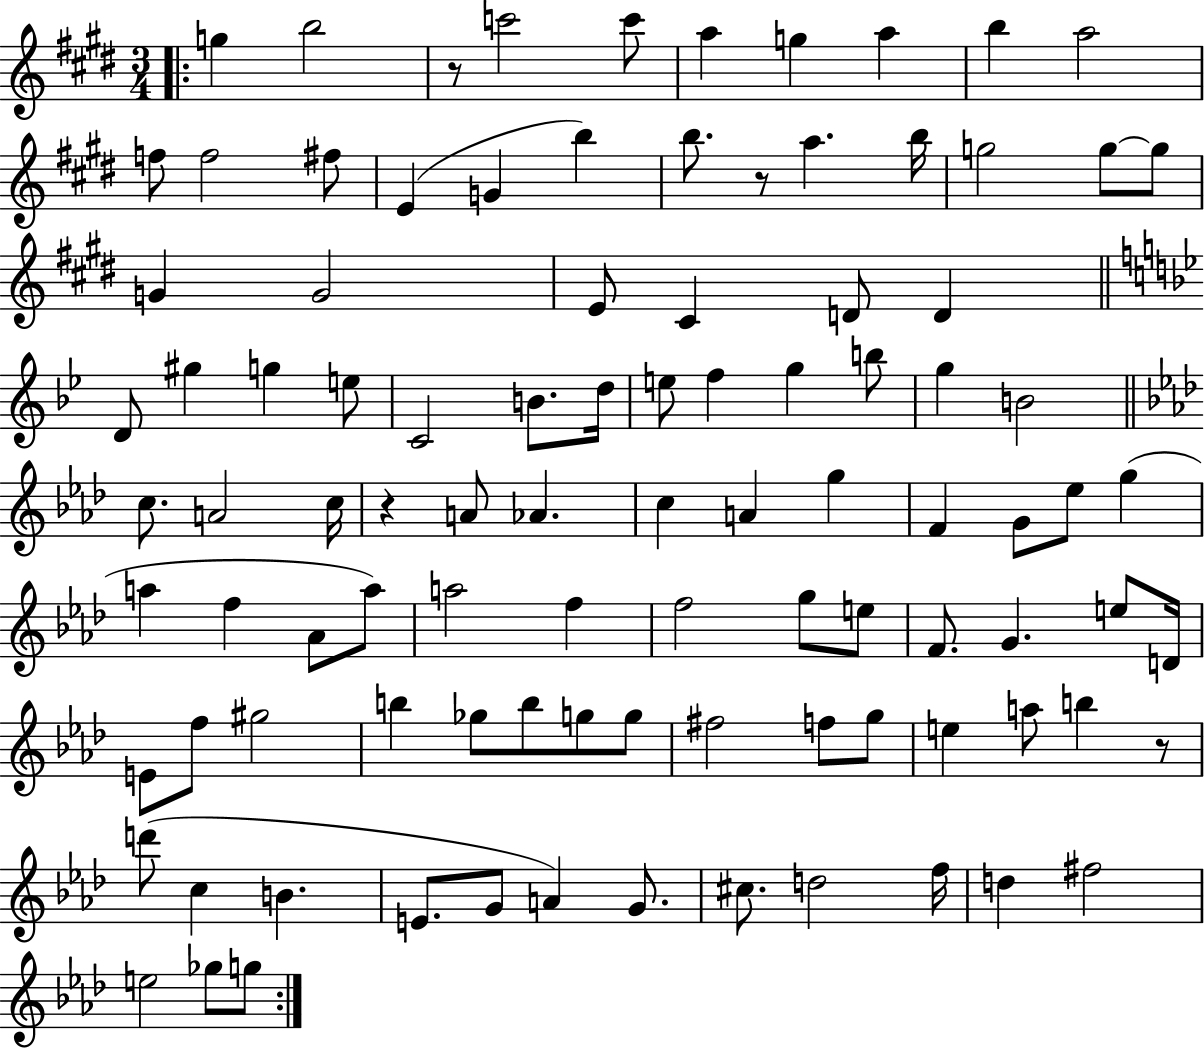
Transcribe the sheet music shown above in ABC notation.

X:1
T:
M:3/4
L:1/8
K:E
|: =g2 b4 | z =c'4 =c' | a2 =g2 a2 | b2 a4 |
=f =f4 ^f | (E2 =G2 b2) | b3/2 z a3 b/2 | =g4 =g- =g |
=G2 =G4 | E C2 =D =D2 ||
K:Bb
D ^g2 =g2 =e | C4 =B3/2 d/2 | =e f2 g2 =b | g2 =B4 ||
K:Ab
c3/2 =A4 c/2 | z2 =A _A3 | c2 =A2 g2 | F2 G e (g2 |
=a2 f2 _A =a) | =a4 f2 | f4 g =e | F3/2 G3 =e =D/2 |
=E f ^g4 | =b2 _g =b =g =g | ^f4 =f g | =e2 =a =b2 z |
(=d' c2 =B3 | =E3/2 G =A2) G3/2 | ^c3/2 =d4 f/2 | =d2 ^f4 |
=e4 _g =g :|